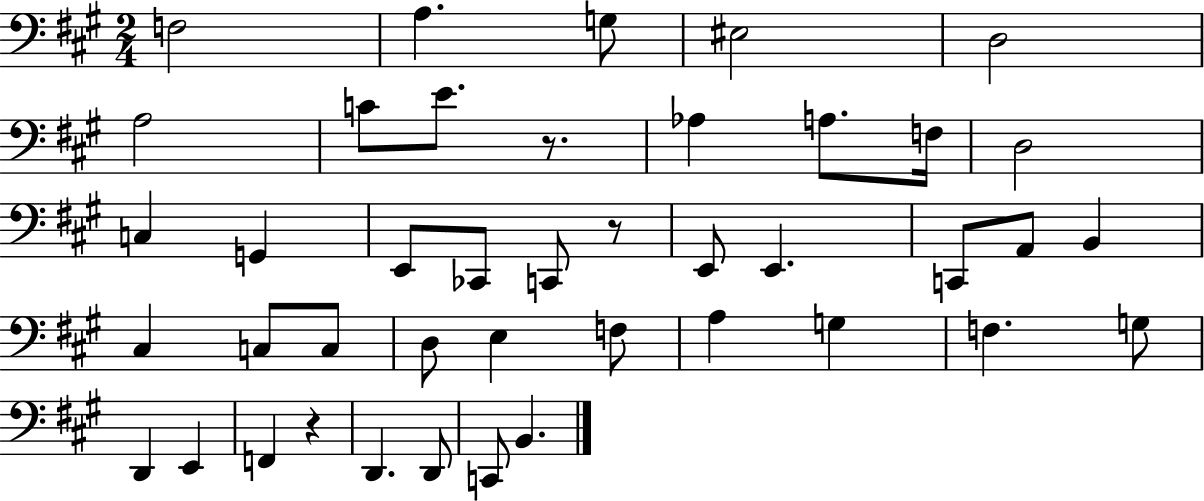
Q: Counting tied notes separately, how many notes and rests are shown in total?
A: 42